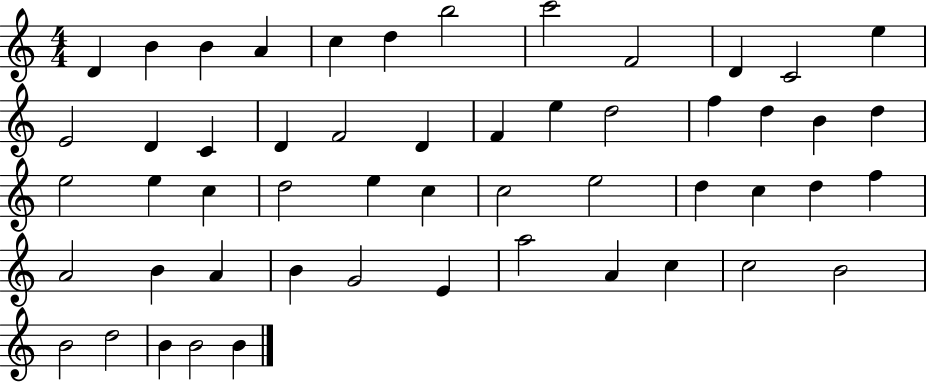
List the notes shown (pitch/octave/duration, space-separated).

D4/q B4/q B4/q A4/q C5/q D5/q B5/h C6/h F4/h D4/q C4/h E5/q E4/h D4/q C4/q D4/q F4/h D4/q F4/q E5/q D5/h F5/q D5/q B4/q D5/q E5/h E5/q C5/q D5/h E5/q C5/q C5/h E5/h D5/q C5/q D5/q F5/q A4/h B4/q A4/q B4/q G4/h E4/q A5/h A4/q C5/q C5/h B4/h B4/h D5/h B4/q B4/h B4/q